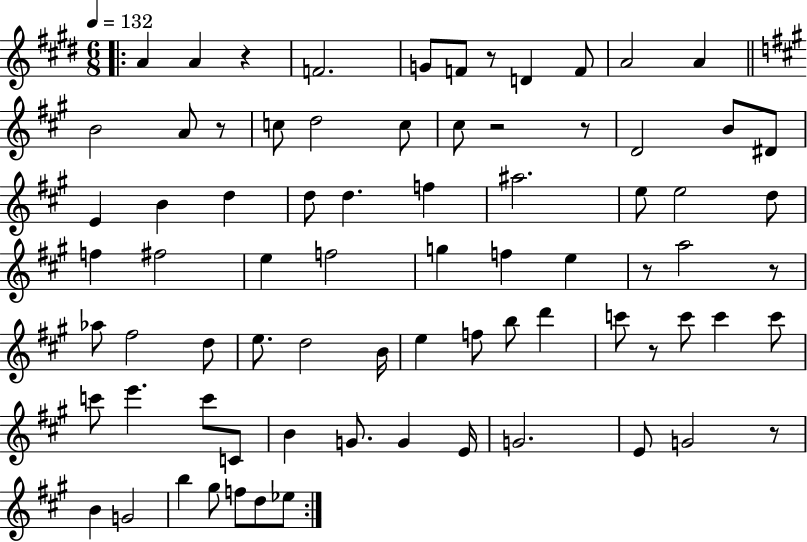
A4/q A4/q R/q F4/h. G4/e F4/e R/e D4/q F4/e A4/h A4/q B4/h A4/e R/e C5/e D5/h C5/e C#5/e R/h R/e D4/h B4/e D#4/e E4/q B4/q D5/q D5/e D5/q. F5/q A#5/h. E5/e E5/h D5/e F5/q F#5/h E5/q F5/h G5/q F5/q E5/q R/e A5/h R/e Ab5/e F#5/h D5/e E5/e. D5/h B4/s E5/q F5/e B5/e D6/q C6/e R/e C6/e C6/q C6/e C6/e E6/q. C6/e C4/e B4/q G4/e. G4/q E4/s G4/h. E4/e G4/h R/e B4/q G4/h B5/q G#5/e F5/e D5/e Eb5/e